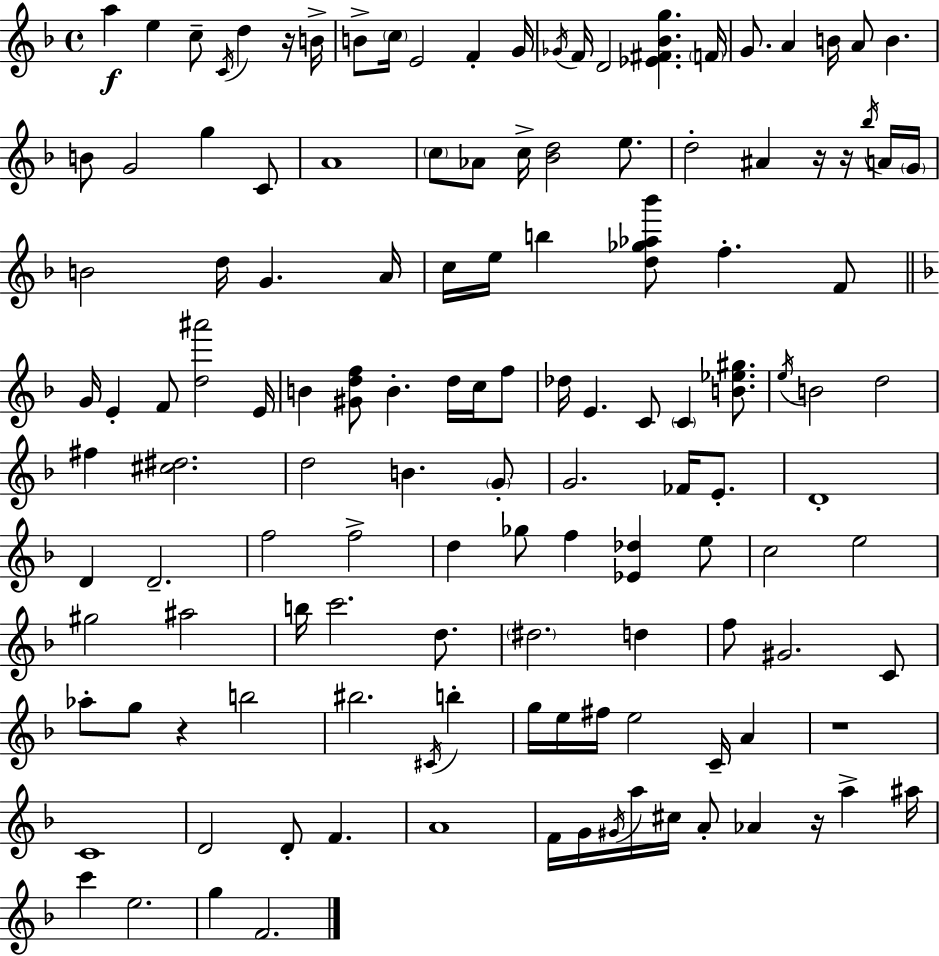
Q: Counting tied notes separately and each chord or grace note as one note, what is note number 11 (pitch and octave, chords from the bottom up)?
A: G4